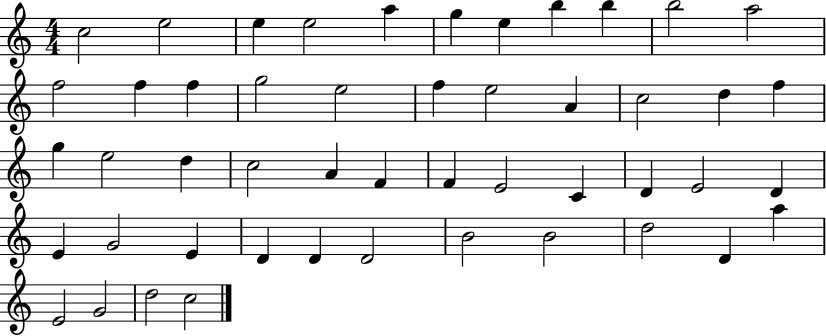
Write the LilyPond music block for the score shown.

{
  \clef treble
  \numericTimeSignature
  \time 4/4
  \key c \major
  c''2 e''2 | e''4 e''2 a''4 | g''4 e''4 b''4 b''4 | b''2 a''2 | \break f''2 f''4 f''4 | g''2 e''2 | f''4 e''2 a'4 | c''2 d''4 f''4 | \break g''4 e''2 d''4 | c''2 a'4 f'4 | f'4 e'2 c'4 | d'4 e'2 d'4 | \break e'4 g'2 e'4 | d'4 d'4 d'2 | b'2 b'2 | d''2 d'4 a''4 | \break e'2 g'2 | d''2 c''2 | \bar "|."
}